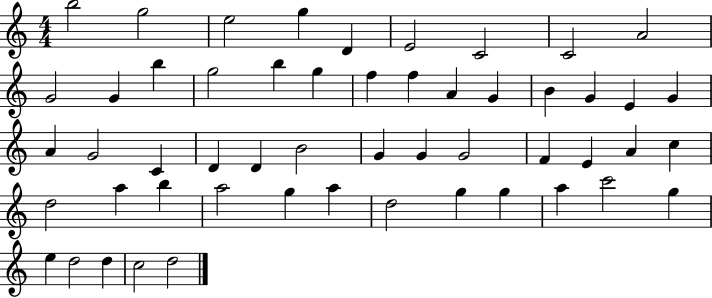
{
  \clef treble
  \numericTimeSignature
  \time 4/4
  \key c \major
  b''2 g''2 | e''2 g''4 d'4 | e'2 c'2 | c'2 a'2 | \break g'2 g'4 b''4 | g''2 b''4 g''4 | f''4 f''4 a'4 g'4 | b'4 g'4 e'4 g'4 | \break a'4 g'2 c'4 | d'4 d'4 b'2 | g'4 g'4 g'2 | f'4 e'4 a'4 c''4 | \break d''2 a''4 b''4 | a''2 g''4 a''4 | d''2 g''4 g''4 | a''4 c'''2 g''4 | \break e''4 d''2 d''4 | c''2 d''2 | \bar "|."
}